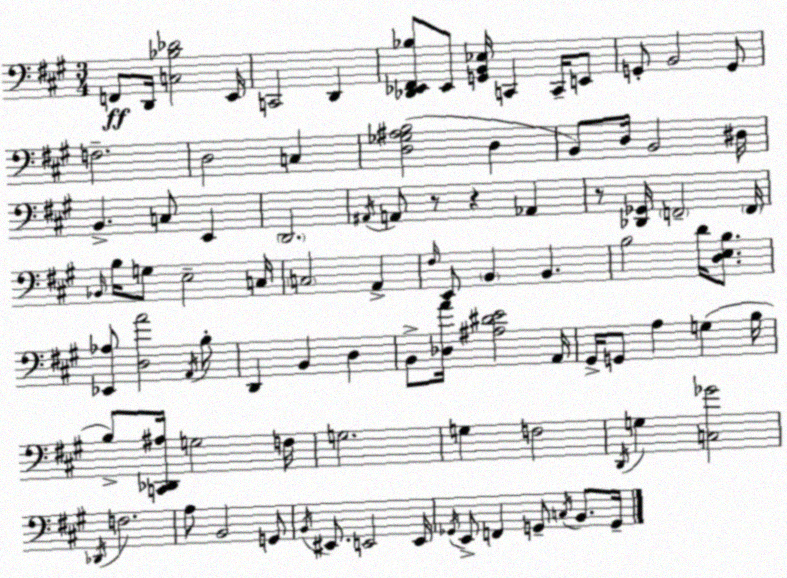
X:1
T:
M:3/4
L:1/8
K:A clef=bass
!ff!=F,, D,,/2 [=C,_B,_D]4 E,,/2 | =C,,4 D,,2 | [_D,,_E,,F,,_B,] _E,, [=G,,=B,,_E,]/2 =C,,2 !tenuto!=C,,/2 =E,, | .=G,, B,,4 =G,, |
!tenuto!=F,6 | D,4 =C,2 | ([D,_G,^A,B,]4 D,2 | B,,) D,/2 B,,4 ^D,/2 |
!accent!B,,3 =C, E,,2 | D,,6 | {/^A,,/2} =A,, z z2 _A,,2 | z [_D,,_G,,]/2 !tenuto!=F,,4 =F,,/2 |
{_B,,/2} =B,/2 =G, !tenuto!E,4 =C,/2 | =C,4 !accent!A,,2 | {F,/2} E,, B,,2 B,,3 | B,4 D/2 [D,E,B,]3/2 |
[_E,,_A,] [D,=A]4 {/=A,,/2} .B, | D,,2 B,,2 D,2 | !accent!B,, [_D,A]/2 [^A,^DE]4 =A,,/2 | !accent!G,,/2 =G,, A,2 (=G,2 B,/2 |
!accent!B,) [=C,,_D,,^A,]/2 =G,4 =F,/2 | =G,6 | =G,2 =F,4 | {/D,,/2} =G,2 [=C,_G]4 |
{/_D,,/2} =F,6 | A, B,,4 =G,, | {/B,,/2} ^E,,3/2 =E,,4 =E,,/2 | {/_G,,/2} !accent!E,, =F,,2 !tenuto!=G,, {/=C,/2} B,,3/2 !tenuto!=G,,/2 |]